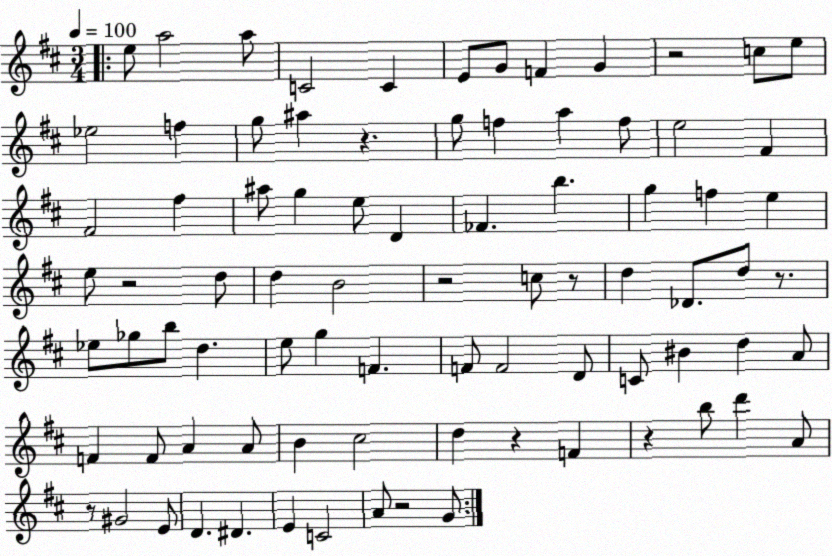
X:1
T:
M:3/4
L:1/8
Q:1/4=100
K:D
|: e a4 a | =C4 =C2 | E G =F2 G2 | z4 =c e |
_e4 =f2 | g ^a2 z3 | g =f2 a2 =f | e4 F2 |
F4 f2 | ^a g2 e D2 | _F3 b3 | g2 =f2 e2 |
e z4 d | d2 B4 | z4 =c z | d2 _D3/2 =d z3/2 |
_e _g b d3 | e g2 =F3 | =F =F4 D | =C ^B2 d2 A |
=F2 =F A2 A | B2 c4 | d2 z2 =F2 | z2 b d'2 A |
z ^G4 E | D3 ^D3 | E2 =C4 | A z4 G :|